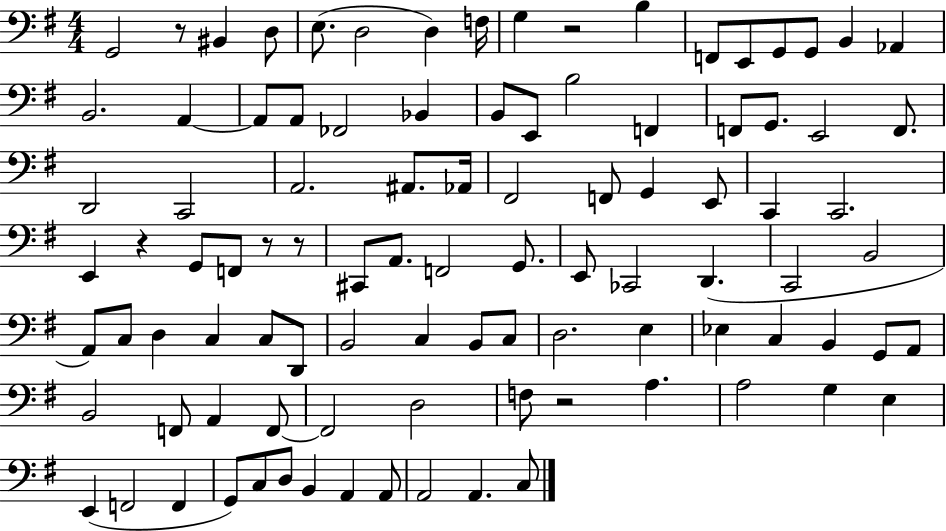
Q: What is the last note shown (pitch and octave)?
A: C3